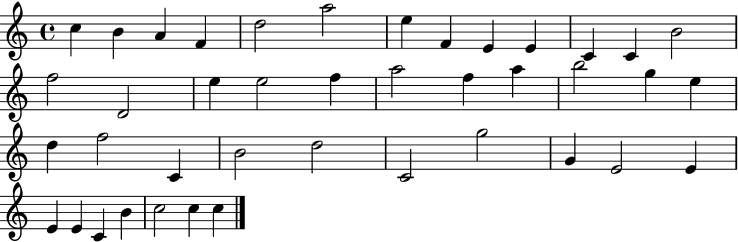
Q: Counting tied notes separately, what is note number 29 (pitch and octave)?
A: D5